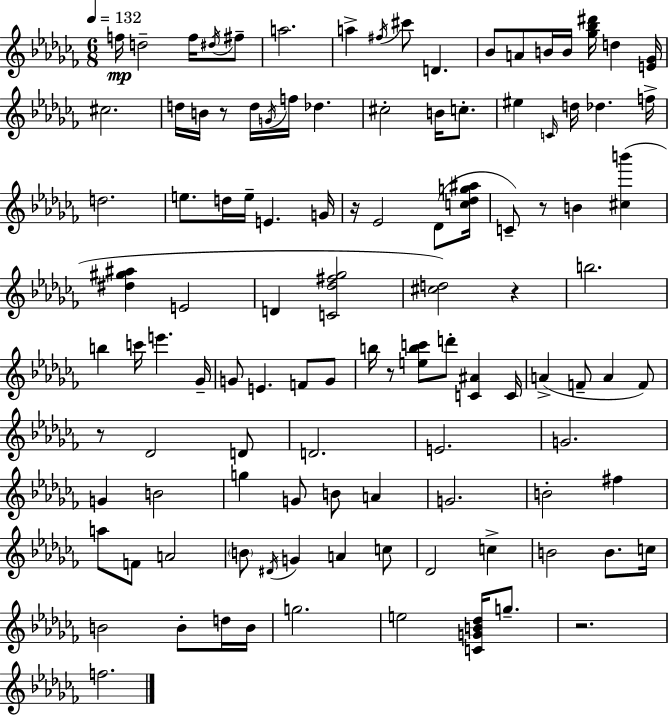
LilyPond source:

{
  \clef treble
  \numericTimeSignature
  \time 6/8
  \key aes \minor
  \tempo 4 = 132
  f''16\mp d''2-- f''16 \acciaccatura { dis''16 } fis''8-- | a''2. | a''4-> \acciaccatura { fis''16 } cis'''8 d'4. | bes'8 a'8 b'16 b'16 <ges'' bes'' dis'''>16 d''4 <e' ges'>16 | \break cis''2. | d''16 b'16 r8 d''16 \acciaccatura { g'16 } f''16 des''4. | cis''2-. b'16 c''8.-. | eis''4 \grace { c'16 } d''16 des''4. f''16-> | \break d''2. | e''8. d''16 e''16-- e'4. g'16 | r16 ees'2 des'8( <c'' des'' g'' ais''>16 | c'8--) r8 b'4 <cis'' b'''>4( | \break <dis'' gis'' ais''>4 e'2 | d'4 <c' des'' fis'' ges''>2 | <cis'' d''>2) r4 | b''2. | \break b''4 c'''16 e'''4. ges'16-- | g'8 e'4. f'8 g'8 | b''16 r8 <e'' b'' c'''>8 d'''8-. <c' ais'>4 c'16 | a'4->( f'8-- a'4 f'8) | \break r8 des'2 d'8 | d'2. | e'2. | g'2. | \break g'4 b'2 | g''4 g'8 b'8 a'4 | g'2. | b'2-. fis''4 | \break a''8 f'8 a'2 | \parenthesize b'8 \acciaccatura { dis'16 } g'4 a'4 c''8 | des'2 c''4-> | b'2 b'8. c''16 | \break b'2 b'8-. d''16 b'16 | g''2. | e''2 <c' g' b' des''>16 g''8.-- | r2. | \break f''2. | \bar "|."
}